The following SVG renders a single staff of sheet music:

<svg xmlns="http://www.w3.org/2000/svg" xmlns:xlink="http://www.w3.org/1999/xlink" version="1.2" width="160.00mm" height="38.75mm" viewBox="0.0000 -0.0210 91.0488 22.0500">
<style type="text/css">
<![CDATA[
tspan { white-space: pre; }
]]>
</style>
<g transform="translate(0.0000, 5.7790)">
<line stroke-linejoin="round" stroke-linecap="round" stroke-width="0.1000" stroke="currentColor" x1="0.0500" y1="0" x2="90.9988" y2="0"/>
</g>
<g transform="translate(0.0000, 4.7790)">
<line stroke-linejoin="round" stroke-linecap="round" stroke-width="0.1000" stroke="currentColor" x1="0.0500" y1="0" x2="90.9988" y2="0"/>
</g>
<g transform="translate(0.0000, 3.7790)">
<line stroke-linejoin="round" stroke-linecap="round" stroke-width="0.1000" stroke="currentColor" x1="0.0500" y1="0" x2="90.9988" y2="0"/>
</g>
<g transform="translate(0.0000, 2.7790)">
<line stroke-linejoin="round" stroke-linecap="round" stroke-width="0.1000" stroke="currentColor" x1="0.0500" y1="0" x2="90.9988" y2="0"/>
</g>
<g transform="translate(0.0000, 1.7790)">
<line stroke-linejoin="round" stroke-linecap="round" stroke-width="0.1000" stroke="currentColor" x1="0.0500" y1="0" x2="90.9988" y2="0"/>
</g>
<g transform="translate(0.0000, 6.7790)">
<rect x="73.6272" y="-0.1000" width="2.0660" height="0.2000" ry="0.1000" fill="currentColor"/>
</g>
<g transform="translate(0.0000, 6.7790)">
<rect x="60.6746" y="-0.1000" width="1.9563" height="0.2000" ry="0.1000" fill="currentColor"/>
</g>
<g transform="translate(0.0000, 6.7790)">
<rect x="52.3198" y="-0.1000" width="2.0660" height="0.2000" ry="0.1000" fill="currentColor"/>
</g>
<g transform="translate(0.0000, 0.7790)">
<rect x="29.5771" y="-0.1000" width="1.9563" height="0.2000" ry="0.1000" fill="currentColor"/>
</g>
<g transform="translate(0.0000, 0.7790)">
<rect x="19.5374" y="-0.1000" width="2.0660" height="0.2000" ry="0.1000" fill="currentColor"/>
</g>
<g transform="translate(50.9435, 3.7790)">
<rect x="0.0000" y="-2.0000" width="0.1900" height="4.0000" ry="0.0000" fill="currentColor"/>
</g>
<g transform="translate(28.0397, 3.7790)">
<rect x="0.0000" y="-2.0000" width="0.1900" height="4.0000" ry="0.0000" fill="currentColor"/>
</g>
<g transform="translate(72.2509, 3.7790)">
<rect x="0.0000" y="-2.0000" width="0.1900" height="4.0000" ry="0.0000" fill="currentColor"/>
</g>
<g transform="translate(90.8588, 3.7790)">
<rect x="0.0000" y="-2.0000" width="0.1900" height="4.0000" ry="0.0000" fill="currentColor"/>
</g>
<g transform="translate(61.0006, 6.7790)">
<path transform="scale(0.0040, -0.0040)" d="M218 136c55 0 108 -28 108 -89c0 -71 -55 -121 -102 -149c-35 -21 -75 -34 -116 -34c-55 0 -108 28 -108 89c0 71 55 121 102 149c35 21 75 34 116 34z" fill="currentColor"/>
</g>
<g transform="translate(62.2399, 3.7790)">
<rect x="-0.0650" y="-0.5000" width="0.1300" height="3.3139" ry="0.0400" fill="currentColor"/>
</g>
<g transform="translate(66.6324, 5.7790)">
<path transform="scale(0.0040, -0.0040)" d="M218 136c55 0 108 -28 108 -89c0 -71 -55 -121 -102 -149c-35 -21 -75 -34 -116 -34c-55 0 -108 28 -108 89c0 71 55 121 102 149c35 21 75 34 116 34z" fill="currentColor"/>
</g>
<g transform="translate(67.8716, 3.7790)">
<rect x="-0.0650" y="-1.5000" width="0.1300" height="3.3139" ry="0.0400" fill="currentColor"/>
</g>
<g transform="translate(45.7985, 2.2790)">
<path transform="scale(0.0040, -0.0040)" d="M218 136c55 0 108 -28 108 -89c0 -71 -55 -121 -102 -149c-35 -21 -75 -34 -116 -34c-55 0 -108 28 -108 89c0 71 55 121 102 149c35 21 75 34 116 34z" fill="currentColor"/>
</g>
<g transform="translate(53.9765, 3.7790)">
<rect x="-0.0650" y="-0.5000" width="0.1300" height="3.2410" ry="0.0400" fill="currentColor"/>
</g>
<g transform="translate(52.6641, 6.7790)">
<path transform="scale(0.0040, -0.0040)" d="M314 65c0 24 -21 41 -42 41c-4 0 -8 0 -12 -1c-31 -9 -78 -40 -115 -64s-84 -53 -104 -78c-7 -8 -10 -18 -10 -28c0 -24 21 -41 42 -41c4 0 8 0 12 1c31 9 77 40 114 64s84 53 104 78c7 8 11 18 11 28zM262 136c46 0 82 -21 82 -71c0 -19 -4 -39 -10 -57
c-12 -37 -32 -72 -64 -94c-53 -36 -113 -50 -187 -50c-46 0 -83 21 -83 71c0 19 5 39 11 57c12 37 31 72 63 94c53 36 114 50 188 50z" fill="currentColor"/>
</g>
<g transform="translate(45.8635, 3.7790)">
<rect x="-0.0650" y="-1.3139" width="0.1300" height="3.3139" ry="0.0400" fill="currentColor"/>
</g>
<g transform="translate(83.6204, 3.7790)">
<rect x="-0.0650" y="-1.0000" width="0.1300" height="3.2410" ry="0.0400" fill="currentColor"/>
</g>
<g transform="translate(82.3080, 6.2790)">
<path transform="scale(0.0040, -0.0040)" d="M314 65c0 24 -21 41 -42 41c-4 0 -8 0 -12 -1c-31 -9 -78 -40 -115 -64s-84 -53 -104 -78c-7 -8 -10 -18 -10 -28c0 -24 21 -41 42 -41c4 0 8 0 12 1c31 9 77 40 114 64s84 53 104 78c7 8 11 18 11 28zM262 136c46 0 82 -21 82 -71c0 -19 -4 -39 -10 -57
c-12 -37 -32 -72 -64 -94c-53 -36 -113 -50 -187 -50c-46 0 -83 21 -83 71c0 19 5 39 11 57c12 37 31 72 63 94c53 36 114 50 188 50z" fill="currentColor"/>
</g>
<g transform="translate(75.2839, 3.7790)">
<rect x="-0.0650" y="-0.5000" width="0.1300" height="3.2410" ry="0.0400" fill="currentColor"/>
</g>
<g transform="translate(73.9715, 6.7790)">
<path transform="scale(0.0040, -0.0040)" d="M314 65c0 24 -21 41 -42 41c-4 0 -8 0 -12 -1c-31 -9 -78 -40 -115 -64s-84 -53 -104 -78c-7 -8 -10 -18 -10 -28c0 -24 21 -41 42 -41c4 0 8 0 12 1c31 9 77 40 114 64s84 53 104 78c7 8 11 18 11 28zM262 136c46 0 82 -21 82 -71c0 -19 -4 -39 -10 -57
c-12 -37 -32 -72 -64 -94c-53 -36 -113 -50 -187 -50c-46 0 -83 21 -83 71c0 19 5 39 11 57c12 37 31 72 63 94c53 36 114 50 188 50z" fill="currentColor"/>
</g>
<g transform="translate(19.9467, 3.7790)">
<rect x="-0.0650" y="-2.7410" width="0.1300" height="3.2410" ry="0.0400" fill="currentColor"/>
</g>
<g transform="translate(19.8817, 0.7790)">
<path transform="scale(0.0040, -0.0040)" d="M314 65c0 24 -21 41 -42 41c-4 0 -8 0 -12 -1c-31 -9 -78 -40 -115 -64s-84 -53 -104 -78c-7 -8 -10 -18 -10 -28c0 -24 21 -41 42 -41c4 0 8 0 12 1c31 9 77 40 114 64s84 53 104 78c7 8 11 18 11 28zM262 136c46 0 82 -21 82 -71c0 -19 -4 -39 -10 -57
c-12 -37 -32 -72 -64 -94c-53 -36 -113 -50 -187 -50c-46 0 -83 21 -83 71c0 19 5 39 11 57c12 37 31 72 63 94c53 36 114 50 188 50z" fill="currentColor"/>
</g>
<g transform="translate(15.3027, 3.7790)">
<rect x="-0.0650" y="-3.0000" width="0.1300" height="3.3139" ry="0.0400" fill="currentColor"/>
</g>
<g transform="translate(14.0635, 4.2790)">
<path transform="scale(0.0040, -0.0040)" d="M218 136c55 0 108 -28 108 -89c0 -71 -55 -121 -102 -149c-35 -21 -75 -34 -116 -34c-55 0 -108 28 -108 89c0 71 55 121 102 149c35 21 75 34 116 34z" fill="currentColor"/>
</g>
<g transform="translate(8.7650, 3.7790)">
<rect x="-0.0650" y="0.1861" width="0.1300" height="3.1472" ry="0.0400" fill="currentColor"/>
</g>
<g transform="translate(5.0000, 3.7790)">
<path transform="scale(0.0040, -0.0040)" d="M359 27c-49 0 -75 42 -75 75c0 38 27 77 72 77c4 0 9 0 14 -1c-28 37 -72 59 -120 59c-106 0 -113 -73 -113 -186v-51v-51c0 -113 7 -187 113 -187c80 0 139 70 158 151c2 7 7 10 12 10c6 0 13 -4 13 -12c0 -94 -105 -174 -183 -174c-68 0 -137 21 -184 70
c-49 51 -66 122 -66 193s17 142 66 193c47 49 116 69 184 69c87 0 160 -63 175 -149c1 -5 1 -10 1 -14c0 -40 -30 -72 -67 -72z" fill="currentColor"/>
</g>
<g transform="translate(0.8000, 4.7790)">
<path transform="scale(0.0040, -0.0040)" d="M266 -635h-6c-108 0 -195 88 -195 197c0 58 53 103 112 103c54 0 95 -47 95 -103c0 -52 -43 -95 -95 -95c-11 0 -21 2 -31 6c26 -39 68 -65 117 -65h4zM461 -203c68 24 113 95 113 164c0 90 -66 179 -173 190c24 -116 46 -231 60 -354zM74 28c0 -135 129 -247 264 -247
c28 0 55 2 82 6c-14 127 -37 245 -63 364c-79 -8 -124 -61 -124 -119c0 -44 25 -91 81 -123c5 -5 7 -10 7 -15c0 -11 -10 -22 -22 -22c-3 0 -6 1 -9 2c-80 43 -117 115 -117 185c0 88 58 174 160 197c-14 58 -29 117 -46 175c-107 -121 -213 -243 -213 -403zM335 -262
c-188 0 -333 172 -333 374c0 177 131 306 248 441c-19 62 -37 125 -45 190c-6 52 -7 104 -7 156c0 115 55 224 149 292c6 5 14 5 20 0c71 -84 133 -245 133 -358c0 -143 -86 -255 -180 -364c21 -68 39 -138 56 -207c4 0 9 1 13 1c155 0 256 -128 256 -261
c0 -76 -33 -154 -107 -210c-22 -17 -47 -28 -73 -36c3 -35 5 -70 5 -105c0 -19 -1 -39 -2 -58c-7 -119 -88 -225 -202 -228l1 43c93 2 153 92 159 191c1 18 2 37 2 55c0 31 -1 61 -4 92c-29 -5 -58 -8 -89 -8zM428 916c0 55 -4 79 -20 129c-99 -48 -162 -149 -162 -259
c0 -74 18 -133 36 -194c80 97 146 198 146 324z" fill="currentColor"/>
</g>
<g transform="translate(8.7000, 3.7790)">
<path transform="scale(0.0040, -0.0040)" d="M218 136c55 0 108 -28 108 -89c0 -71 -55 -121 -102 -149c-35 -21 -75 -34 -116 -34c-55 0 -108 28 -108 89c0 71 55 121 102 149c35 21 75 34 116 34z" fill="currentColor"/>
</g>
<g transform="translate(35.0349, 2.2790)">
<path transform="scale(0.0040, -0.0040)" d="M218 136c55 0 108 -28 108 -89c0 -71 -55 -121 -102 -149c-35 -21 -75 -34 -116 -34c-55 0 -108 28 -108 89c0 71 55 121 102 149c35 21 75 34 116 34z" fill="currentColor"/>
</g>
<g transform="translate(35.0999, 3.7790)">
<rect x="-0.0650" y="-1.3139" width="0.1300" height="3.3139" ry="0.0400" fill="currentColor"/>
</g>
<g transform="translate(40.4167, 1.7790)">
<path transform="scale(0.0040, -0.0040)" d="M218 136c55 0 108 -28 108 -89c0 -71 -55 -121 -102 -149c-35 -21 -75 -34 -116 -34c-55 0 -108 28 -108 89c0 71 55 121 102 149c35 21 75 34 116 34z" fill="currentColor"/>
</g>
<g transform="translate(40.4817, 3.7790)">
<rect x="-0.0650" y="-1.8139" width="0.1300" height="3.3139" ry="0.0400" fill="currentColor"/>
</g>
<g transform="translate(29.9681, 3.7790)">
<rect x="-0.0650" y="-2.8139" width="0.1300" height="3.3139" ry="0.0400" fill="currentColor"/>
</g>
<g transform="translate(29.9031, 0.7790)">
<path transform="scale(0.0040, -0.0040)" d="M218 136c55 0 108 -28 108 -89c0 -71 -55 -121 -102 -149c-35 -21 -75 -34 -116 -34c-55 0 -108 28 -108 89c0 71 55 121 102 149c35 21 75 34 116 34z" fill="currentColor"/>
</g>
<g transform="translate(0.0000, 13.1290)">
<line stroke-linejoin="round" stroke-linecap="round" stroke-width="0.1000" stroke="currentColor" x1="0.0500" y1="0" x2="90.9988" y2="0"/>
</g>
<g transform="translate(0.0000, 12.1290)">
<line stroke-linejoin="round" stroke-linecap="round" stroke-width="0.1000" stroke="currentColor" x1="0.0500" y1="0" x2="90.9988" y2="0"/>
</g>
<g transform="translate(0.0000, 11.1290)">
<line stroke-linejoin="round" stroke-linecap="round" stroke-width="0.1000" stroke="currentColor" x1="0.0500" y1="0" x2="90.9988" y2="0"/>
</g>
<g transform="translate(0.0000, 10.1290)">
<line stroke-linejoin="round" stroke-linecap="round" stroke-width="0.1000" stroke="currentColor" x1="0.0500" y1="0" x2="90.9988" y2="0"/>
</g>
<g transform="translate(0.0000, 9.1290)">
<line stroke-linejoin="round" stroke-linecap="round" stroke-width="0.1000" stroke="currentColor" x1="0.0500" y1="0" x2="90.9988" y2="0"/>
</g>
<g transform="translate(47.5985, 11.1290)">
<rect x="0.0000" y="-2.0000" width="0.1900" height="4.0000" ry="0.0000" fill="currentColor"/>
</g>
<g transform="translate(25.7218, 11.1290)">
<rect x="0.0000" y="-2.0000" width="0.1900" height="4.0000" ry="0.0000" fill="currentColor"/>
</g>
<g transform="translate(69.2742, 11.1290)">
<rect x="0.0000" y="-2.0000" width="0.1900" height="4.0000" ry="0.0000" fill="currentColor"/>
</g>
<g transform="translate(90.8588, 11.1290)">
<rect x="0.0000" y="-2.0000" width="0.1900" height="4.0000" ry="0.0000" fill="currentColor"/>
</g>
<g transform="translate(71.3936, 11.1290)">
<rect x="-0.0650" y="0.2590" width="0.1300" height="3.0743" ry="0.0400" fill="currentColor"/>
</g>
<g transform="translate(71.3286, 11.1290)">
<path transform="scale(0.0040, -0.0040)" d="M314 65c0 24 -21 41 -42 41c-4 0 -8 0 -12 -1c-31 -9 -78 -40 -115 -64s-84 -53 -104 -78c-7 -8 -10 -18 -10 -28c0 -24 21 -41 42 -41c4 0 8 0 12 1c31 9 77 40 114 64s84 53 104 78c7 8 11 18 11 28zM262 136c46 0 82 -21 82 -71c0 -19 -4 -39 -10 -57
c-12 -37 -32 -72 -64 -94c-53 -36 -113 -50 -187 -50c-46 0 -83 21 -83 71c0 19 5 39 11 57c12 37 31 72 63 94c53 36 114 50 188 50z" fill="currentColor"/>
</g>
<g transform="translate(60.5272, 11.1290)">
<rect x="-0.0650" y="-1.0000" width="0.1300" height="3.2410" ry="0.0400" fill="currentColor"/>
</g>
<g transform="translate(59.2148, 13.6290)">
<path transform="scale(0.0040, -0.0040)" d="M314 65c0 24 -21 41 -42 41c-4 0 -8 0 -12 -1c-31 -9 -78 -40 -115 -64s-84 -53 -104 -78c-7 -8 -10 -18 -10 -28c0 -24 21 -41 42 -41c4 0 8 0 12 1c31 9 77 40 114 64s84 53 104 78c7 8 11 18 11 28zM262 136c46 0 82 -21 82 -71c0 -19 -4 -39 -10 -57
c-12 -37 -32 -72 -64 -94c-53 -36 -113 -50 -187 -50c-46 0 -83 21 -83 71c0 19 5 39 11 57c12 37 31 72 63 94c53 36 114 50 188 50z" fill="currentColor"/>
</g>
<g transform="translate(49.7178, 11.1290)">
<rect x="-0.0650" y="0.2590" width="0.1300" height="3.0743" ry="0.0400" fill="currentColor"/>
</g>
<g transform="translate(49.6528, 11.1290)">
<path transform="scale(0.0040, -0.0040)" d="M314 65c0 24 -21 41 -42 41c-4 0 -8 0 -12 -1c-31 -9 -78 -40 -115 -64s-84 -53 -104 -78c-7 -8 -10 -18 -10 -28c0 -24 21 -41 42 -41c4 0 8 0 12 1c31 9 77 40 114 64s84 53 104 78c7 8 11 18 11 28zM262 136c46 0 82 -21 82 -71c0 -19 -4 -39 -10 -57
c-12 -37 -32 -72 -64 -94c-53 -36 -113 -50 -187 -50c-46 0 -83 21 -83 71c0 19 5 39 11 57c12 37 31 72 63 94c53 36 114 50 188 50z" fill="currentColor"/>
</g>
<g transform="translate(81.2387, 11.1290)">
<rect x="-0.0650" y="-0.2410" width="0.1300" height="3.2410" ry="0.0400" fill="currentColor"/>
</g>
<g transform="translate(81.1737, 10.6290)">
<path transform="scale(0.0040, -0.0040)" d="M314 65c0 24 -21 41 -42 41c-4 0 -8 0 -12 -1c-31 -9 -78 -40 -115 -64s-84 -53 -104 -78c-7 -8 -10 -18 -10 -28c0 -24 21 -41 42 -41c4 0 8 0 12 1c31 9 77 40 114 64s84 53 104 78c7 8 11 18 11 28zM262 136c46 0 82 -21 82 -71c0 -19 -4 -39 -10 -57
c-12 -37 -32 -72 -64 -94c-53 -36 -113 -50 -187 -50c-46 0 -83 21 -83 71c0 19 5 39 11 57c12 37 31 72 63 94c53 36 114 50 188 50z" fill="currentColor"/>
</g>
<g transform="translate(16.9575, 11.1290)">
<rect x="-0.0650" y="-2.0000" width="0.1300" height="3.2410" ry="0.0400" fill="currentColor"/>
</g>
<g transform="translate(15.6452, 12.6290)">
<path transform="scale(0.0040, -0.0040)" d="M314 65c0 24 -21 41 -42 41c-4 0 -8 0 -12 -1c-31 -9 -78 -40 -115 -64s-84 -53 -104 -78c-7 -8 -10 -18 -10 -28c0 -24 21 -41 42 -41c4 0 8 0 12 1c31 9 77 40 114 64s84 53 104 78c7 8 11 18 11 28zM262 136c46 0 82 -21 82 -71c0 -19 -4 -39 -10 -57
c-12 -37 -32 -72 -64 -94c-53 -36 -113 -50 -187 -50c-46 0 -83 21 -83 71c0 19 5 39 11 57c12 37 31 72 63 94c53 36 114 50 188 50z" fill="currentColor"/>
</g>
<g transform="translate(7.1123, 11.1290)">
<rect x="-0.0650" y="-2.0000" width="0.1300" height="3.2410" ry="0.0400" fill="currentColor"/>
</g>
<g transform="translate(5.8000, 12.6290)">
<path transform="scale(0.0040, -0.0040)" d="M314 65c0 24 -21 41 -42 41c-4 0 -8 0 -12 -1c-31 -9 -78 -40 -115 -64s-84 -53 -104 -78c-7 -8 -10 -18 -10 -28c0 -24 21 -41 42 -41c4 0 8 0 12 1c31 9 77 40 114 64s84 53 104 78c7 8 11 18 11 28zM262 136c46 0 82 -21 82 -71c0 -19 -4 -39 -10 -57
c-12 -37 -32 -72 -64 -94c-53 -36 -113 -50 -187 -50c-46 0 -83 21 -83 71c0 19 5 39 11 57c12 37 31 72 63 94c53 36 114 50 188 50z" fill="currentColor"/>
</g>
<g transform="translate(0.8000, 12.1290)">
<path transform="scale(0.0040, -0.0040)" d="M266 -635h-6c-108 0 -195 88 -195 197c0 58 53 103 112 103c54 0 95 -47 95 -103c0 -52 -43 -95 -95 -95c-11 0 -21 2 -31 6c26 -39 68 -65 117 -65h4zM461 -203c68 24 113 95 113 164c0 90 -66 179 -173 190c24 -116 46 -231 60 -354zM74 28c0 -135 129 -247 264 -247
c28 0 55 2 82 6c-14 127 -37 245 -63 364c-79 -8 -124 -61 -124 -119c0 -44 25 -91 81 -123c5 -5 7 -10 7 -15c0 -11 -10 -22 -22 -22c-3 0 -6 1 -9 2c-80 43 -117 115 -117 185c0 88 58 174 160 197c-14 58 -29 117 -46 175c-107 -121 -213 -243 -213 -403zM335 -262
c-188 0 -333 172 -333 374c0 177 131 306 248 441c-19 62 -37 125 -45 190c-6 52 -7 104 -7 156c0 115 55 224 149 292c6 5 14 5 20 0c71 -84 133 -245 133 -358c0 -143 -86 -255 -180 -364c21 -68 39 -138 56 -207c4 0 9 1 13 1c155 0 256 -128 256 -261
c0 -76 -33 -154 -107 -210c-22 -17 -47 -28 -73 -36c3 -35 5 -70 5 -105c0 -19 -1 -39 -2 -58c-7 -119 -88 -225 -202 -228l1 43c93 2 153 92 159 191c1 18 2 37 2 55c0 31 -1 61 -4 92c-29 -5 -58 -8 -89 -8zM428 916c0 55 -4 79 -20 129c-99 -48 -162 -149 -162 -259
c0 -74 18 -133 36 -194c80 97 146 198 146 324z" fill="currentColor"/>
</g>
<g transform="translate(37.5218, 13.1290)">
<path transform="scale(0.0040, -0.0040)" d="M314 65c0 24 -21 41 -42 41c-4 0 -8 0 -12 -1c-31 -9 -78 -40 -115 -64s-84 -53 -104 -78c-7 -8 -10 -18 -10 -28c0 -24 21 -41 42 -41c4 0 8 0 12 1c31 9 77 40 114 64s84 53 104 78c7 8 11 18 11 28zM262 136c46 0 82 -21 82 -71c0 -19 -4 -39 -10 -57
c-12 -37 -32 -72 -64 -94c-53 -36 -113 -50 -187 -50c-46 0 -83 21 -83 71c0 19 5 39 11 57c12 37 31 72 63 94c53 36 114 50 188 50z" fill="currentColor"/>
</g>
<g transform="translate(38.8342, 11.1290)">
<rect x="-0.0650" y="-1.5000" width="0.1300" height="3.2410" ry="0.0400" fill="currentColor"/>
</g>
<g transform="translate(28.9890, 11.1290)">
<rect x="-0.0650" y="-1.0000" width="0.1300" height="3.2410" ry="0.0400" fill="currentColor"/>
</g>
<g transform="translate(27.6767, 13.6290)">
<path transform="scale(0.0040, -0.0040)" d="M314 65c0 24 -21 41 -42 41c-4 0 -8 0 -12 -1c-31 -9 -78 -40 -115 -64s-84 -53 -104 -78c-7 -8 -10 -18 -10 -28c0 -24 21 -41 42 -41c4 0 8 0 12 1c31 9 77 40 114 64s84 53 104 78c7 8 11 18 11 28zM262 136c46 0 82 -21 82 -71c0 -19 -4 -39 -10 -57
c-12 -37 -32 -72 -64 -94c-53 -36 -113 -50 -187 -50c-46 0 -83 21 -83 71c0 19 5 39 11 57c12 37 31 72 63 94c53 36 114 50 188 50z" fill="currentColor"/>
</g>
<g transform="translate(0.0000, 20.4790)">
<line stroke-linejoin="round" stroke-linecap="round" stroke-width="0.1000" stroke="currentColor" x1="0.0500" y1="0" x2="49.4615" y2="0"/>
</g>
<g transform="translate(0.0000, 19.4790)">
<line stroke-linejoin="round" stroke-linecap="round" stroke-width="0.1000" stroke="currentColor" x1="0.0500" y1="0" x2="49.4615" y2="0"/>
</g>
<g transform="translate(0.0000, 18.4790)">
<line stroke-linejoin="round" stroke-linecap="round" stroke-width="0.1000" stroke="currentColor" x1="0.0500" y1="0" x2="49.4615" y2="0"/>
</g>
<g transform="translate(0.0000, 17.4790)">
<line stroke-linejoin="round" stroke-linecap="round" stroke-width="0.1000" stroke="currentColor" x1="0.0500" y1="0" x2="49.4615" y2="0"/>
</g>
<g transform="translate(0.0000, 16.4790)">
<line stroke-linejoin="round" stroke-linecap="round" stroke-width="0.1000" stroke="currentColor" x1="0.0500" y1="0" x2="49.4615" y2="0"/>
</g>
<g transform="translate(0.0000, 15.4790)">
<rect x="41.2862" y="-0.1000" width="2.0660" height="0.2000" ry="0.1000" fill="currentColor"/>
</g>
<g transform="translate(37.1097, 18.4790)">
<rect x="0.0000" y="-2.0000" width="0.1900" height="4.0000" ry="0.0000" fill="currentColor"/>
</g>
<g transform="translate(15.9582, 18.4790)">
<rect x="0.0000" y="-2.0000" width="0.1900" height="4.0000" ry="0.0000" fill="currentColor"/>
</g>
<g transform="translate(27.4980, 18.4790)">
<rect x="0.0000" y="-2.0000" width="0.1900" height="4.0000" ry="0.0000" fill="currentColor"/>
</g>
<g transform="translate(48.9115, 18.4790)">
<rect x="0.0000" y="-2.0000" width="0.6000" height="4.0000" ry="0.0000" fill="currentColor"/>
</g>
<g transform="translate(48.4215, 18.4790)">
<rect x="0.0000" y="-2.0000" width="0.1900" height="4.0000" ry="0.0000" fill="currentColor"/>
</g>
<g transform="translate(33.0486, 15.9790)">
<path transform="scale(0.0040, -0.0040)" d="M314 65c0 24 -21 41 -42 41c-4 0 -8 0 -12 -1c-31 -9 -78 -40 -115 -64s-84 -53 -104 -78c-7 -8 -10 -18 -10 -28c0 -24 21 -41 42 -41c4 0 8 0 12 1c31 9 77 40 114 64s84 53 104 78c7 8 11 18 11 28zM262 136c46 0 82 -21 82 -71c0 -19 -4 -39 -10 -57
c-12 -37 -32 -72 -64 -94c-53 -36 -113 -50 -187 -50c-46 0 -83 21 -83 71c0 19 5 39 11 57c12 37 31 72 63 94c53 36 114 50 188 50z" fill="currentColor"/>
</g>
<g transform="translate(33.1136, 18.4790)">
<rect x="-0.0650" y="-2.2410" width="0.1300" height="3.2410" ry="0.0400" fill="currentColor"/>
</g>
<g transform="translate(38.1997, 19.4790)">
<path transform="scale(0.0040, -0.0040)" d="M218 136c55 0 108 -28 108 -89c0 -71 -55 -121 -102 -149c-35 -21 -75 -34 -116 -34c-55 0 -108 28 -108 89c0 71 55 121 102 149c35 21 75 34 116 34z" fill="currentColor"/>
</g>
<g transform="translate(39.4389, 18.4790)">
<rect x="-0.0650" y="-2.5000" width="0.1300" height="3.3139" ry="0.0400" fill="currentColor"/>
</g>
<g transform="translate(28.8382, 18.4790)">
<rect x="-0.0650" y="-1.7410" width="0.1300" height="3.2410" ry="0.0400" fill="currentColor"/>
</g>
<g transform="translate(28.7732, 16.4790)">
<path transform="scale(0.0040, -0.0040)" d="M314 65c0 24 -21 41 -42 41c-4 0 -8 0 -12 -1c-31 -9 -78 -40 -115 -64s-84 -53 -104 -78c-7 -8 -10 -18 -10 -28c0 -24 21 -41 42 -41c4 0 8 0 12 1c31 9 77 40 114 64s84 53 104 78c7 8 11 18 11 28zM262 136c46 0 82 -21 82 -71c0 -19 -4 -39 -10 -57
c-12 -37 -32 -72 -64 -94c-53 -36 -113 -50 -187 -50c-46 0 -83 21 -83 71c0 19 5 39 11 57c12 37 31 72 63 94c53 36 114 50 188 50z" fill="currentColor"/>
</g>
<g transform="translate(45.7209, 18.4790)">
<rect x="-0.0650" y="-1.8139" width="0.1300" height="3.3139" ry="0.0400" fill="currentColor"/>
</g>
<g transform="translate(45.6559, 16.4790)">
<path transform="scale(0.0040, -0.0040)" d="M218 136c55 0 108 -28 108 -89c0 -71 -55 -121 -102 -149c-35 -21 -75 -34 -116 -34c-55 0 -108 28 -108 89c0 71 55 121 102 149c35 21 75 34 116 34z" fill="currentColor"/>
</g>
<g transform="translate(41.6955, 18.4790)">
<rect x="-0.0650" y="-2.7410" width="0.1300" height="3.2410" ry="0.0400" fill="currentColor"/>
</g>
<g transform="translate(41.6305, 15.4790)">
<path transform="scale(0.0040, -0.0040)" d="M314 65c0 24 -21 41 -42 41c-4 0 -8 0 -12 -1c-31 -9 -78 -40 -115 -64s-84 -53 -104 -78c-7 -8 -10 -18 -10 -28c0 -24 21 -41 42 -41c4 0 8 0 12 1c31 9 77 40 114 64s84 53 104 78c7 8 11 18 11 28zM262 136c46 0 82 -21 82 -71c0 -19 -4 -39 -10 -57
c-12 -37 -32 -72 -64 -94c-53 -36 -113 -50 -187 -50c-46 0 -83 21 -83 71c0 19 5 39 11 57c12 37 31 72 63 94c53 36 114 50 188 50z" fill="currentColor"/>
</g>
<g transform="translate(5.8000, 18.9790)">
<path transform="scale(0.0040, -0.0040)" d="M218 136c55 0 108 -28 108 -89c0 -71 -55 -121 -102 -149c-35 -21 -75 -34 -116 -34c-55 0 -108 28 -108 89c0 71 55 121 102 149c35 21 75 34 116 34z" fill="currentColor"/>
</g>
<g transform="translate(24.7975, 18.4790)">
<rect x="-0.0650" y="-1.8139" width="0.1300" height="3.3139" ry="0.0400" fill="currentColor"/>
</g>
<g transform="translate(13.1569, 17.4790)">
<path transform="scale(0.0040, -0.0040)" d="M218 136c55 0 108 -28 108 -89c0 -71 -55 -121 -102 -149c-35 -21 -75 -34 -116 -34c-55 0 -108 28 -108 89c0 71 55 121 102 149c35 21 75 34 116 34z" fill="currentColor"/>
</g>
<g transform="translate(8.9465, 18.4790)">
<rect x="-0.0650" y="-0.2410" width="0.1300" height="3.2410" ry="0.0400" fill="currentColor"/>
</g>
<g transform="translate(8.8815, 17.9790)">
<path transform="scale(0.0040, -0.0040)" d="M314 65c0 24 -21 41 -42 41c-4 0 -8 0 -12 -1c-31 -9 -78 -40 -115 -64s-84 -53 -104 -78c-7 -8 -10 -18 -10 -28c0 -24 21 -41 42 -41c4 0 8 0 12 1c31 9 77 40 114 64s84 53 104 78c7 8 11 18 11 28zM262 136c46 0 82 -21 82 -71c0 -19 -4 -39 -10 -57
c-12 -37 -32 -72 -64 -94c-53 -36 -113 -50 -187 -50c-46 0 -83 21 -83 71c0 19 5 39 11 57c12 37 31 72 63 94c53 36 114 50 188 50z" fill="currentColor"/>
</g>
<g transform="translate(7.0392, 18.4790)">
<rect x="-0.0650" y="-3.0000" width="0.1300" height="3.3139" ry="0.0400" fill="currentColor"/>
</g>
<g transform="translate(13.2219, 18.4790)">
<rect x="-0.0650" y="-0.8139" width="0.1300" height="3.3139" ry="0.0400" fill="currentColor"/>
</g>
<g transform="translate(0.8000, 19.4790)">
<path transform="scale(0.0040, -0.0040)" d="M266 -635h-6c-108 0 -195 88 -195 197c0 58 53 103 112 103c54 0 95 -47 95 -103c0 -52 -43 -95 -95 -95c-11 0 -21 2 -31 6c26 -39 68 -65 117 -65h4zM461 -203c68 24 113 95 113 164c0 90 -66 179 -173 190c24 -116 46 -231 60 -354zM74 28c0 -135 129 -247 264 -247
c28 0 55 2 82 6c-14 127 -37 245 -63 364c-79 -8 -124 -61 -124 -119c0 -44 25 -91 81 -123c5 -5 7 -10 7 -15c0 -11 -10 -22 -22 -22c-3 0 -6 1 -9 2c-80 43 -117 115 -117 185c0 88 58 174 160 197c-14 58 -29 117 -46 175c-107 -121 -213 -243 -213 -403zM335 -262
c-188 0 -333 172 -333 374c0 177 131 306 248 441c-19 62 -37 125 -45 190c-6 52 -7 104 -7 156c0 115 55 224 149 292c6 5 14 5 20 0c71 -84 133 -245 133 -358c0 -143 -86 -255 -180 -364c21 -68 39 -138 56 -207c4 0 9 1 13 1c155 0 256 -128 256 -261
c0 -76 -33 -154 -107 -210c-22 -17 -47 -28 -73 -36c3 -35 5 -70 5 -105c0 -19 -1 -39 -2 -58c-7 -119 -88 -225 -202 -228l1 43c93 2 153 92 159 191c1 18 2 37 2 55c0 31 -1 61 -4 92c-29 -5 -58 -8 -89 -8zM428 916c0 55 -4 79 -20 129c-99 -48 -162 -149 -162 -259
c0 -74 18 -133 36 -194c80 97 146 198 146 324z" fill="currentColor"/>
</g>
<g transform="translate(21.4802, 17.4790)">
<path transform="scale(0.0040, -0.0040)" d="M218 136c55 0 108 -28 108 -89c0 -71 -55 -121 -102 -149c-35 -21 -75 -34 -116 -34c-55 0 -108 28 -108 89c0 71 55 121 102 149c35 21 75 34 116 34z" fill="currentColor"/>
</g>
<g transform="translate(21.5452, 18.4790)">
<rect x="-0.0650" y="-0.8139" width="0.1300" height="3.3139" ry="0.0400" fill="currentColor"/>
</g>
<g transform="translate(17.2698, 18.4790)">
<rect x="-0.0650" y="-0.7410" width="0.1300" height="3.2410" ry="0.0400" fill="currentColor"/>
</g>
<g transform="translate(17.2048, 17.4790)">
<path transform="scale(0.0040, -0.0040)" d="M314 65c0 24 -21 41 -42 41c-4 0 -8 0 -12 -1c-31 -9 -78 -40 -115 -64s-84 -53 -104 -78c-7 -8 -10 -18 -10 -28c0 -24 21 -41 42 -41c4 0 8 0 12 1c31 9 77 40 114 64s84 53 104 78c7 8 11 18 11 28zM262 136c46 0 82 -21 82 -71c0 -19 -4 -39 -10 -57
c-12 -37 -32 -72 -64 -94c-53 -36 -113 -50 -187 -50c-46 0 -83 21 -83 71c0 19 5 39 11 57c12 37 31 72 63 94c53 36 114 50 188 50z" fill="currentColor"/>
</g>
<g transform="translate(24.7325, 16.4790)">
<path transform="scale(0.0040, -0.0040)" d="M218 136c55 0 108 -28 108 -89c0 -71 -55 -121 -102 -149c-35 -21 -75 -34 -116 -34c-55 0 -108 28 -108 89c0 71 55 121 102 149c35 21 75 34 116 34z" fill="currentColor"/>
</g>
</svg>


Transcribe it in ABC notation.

X:1
T:
M:C
L:1/8
K:C
B2 A2 a4 | a2 e2 f2 e2 | C4 C2 E2 | C4 D4 |
F4 F4 | D4 E4 | B4 D4 | B4 c4 |
A2 c4 d2 | d4 d2 f2 | f4 g4 | G2 a4 f2 |]